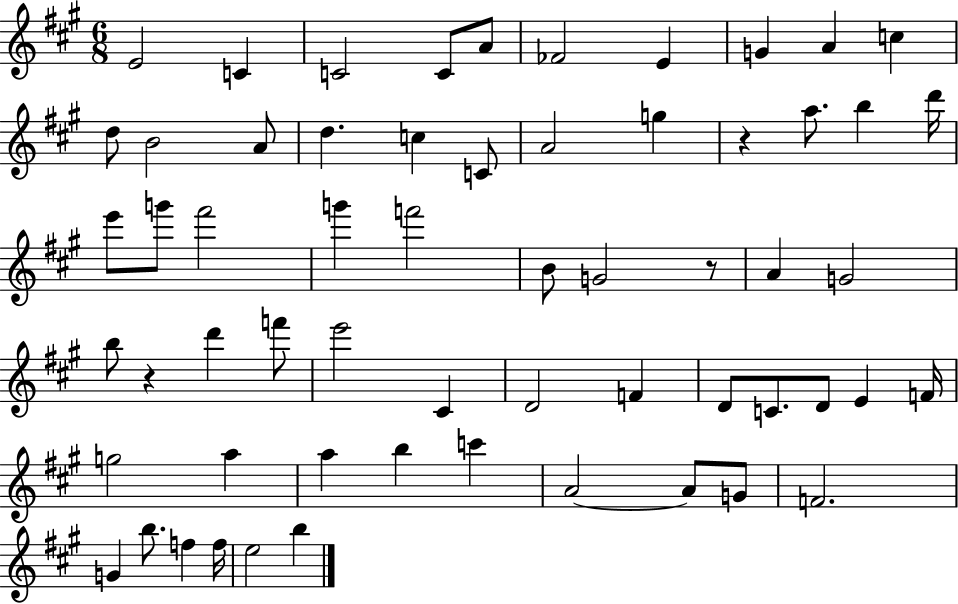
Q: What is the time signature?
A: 6/8